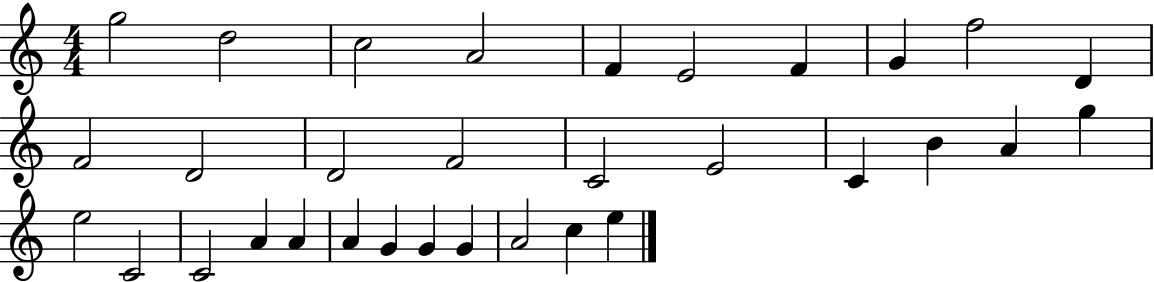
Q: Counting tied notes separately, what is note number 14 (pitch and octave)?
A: F4